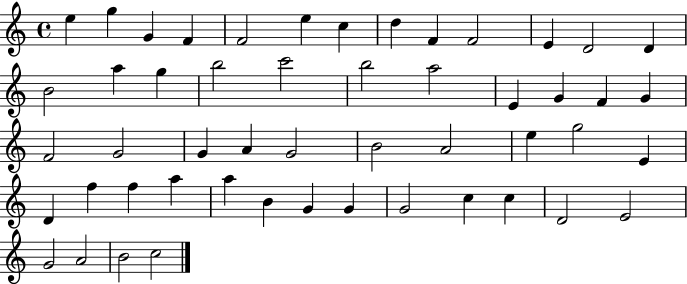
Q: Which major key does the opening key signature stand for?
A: C major